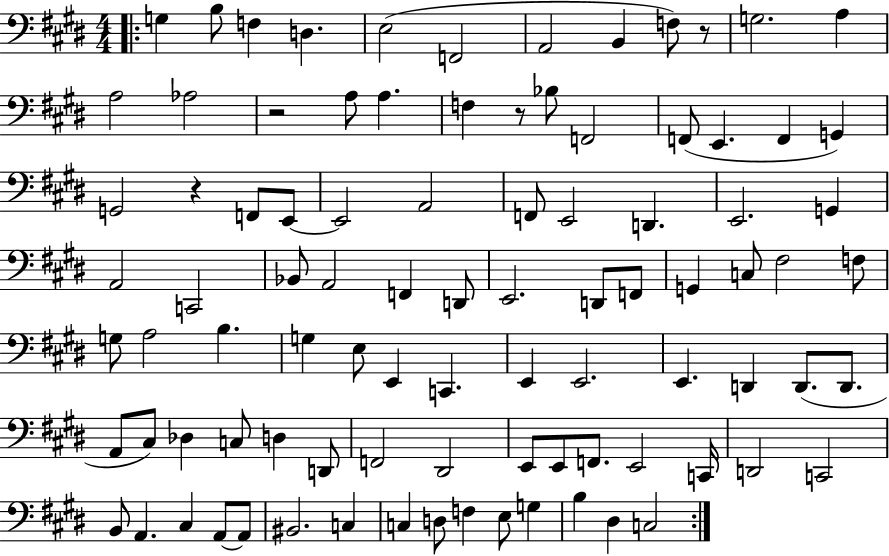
{
  \clef bass
  \numericTimeSignature
  \time 4/4
  \key e \major
  \repeat volta 2 { \bar ".|:" g4 b8 f4 d4. | e2( f,2 | a,2 b,4 f8) r8 | g2. a4 | \break a2 aes2 | r2 a8 a4. | f4 r8 bes8 f,2 | f,8( e,4. f,4 g,4) | \break g,2 r4 f,8 e,8~ | e,2 a,2 | f,8 e,2 d,4. | e,2. g,4 | \break a,2 c,2 | bes,8 a,2 f,4 d,8 | e,2. d,8 f,8 | g,4 c8 fis2 f8 | \break g8 a2 b4. | g4 e8 e,4 c,4. | e,4 e,2. | e,4. d,4 d,8.( d,8. | \break a,8 cis8) des4 c8 d4 d,8 | f,2 dis,2 | e,8 e,8 f,8. e,2 c,16 | d,2 c,2 | \break b,8 a,4. cis4 a,8~ a,8 | bis,2. c4 | c4 d8 f4 e8 g4 | b4 dis4 c2 | \break }
}